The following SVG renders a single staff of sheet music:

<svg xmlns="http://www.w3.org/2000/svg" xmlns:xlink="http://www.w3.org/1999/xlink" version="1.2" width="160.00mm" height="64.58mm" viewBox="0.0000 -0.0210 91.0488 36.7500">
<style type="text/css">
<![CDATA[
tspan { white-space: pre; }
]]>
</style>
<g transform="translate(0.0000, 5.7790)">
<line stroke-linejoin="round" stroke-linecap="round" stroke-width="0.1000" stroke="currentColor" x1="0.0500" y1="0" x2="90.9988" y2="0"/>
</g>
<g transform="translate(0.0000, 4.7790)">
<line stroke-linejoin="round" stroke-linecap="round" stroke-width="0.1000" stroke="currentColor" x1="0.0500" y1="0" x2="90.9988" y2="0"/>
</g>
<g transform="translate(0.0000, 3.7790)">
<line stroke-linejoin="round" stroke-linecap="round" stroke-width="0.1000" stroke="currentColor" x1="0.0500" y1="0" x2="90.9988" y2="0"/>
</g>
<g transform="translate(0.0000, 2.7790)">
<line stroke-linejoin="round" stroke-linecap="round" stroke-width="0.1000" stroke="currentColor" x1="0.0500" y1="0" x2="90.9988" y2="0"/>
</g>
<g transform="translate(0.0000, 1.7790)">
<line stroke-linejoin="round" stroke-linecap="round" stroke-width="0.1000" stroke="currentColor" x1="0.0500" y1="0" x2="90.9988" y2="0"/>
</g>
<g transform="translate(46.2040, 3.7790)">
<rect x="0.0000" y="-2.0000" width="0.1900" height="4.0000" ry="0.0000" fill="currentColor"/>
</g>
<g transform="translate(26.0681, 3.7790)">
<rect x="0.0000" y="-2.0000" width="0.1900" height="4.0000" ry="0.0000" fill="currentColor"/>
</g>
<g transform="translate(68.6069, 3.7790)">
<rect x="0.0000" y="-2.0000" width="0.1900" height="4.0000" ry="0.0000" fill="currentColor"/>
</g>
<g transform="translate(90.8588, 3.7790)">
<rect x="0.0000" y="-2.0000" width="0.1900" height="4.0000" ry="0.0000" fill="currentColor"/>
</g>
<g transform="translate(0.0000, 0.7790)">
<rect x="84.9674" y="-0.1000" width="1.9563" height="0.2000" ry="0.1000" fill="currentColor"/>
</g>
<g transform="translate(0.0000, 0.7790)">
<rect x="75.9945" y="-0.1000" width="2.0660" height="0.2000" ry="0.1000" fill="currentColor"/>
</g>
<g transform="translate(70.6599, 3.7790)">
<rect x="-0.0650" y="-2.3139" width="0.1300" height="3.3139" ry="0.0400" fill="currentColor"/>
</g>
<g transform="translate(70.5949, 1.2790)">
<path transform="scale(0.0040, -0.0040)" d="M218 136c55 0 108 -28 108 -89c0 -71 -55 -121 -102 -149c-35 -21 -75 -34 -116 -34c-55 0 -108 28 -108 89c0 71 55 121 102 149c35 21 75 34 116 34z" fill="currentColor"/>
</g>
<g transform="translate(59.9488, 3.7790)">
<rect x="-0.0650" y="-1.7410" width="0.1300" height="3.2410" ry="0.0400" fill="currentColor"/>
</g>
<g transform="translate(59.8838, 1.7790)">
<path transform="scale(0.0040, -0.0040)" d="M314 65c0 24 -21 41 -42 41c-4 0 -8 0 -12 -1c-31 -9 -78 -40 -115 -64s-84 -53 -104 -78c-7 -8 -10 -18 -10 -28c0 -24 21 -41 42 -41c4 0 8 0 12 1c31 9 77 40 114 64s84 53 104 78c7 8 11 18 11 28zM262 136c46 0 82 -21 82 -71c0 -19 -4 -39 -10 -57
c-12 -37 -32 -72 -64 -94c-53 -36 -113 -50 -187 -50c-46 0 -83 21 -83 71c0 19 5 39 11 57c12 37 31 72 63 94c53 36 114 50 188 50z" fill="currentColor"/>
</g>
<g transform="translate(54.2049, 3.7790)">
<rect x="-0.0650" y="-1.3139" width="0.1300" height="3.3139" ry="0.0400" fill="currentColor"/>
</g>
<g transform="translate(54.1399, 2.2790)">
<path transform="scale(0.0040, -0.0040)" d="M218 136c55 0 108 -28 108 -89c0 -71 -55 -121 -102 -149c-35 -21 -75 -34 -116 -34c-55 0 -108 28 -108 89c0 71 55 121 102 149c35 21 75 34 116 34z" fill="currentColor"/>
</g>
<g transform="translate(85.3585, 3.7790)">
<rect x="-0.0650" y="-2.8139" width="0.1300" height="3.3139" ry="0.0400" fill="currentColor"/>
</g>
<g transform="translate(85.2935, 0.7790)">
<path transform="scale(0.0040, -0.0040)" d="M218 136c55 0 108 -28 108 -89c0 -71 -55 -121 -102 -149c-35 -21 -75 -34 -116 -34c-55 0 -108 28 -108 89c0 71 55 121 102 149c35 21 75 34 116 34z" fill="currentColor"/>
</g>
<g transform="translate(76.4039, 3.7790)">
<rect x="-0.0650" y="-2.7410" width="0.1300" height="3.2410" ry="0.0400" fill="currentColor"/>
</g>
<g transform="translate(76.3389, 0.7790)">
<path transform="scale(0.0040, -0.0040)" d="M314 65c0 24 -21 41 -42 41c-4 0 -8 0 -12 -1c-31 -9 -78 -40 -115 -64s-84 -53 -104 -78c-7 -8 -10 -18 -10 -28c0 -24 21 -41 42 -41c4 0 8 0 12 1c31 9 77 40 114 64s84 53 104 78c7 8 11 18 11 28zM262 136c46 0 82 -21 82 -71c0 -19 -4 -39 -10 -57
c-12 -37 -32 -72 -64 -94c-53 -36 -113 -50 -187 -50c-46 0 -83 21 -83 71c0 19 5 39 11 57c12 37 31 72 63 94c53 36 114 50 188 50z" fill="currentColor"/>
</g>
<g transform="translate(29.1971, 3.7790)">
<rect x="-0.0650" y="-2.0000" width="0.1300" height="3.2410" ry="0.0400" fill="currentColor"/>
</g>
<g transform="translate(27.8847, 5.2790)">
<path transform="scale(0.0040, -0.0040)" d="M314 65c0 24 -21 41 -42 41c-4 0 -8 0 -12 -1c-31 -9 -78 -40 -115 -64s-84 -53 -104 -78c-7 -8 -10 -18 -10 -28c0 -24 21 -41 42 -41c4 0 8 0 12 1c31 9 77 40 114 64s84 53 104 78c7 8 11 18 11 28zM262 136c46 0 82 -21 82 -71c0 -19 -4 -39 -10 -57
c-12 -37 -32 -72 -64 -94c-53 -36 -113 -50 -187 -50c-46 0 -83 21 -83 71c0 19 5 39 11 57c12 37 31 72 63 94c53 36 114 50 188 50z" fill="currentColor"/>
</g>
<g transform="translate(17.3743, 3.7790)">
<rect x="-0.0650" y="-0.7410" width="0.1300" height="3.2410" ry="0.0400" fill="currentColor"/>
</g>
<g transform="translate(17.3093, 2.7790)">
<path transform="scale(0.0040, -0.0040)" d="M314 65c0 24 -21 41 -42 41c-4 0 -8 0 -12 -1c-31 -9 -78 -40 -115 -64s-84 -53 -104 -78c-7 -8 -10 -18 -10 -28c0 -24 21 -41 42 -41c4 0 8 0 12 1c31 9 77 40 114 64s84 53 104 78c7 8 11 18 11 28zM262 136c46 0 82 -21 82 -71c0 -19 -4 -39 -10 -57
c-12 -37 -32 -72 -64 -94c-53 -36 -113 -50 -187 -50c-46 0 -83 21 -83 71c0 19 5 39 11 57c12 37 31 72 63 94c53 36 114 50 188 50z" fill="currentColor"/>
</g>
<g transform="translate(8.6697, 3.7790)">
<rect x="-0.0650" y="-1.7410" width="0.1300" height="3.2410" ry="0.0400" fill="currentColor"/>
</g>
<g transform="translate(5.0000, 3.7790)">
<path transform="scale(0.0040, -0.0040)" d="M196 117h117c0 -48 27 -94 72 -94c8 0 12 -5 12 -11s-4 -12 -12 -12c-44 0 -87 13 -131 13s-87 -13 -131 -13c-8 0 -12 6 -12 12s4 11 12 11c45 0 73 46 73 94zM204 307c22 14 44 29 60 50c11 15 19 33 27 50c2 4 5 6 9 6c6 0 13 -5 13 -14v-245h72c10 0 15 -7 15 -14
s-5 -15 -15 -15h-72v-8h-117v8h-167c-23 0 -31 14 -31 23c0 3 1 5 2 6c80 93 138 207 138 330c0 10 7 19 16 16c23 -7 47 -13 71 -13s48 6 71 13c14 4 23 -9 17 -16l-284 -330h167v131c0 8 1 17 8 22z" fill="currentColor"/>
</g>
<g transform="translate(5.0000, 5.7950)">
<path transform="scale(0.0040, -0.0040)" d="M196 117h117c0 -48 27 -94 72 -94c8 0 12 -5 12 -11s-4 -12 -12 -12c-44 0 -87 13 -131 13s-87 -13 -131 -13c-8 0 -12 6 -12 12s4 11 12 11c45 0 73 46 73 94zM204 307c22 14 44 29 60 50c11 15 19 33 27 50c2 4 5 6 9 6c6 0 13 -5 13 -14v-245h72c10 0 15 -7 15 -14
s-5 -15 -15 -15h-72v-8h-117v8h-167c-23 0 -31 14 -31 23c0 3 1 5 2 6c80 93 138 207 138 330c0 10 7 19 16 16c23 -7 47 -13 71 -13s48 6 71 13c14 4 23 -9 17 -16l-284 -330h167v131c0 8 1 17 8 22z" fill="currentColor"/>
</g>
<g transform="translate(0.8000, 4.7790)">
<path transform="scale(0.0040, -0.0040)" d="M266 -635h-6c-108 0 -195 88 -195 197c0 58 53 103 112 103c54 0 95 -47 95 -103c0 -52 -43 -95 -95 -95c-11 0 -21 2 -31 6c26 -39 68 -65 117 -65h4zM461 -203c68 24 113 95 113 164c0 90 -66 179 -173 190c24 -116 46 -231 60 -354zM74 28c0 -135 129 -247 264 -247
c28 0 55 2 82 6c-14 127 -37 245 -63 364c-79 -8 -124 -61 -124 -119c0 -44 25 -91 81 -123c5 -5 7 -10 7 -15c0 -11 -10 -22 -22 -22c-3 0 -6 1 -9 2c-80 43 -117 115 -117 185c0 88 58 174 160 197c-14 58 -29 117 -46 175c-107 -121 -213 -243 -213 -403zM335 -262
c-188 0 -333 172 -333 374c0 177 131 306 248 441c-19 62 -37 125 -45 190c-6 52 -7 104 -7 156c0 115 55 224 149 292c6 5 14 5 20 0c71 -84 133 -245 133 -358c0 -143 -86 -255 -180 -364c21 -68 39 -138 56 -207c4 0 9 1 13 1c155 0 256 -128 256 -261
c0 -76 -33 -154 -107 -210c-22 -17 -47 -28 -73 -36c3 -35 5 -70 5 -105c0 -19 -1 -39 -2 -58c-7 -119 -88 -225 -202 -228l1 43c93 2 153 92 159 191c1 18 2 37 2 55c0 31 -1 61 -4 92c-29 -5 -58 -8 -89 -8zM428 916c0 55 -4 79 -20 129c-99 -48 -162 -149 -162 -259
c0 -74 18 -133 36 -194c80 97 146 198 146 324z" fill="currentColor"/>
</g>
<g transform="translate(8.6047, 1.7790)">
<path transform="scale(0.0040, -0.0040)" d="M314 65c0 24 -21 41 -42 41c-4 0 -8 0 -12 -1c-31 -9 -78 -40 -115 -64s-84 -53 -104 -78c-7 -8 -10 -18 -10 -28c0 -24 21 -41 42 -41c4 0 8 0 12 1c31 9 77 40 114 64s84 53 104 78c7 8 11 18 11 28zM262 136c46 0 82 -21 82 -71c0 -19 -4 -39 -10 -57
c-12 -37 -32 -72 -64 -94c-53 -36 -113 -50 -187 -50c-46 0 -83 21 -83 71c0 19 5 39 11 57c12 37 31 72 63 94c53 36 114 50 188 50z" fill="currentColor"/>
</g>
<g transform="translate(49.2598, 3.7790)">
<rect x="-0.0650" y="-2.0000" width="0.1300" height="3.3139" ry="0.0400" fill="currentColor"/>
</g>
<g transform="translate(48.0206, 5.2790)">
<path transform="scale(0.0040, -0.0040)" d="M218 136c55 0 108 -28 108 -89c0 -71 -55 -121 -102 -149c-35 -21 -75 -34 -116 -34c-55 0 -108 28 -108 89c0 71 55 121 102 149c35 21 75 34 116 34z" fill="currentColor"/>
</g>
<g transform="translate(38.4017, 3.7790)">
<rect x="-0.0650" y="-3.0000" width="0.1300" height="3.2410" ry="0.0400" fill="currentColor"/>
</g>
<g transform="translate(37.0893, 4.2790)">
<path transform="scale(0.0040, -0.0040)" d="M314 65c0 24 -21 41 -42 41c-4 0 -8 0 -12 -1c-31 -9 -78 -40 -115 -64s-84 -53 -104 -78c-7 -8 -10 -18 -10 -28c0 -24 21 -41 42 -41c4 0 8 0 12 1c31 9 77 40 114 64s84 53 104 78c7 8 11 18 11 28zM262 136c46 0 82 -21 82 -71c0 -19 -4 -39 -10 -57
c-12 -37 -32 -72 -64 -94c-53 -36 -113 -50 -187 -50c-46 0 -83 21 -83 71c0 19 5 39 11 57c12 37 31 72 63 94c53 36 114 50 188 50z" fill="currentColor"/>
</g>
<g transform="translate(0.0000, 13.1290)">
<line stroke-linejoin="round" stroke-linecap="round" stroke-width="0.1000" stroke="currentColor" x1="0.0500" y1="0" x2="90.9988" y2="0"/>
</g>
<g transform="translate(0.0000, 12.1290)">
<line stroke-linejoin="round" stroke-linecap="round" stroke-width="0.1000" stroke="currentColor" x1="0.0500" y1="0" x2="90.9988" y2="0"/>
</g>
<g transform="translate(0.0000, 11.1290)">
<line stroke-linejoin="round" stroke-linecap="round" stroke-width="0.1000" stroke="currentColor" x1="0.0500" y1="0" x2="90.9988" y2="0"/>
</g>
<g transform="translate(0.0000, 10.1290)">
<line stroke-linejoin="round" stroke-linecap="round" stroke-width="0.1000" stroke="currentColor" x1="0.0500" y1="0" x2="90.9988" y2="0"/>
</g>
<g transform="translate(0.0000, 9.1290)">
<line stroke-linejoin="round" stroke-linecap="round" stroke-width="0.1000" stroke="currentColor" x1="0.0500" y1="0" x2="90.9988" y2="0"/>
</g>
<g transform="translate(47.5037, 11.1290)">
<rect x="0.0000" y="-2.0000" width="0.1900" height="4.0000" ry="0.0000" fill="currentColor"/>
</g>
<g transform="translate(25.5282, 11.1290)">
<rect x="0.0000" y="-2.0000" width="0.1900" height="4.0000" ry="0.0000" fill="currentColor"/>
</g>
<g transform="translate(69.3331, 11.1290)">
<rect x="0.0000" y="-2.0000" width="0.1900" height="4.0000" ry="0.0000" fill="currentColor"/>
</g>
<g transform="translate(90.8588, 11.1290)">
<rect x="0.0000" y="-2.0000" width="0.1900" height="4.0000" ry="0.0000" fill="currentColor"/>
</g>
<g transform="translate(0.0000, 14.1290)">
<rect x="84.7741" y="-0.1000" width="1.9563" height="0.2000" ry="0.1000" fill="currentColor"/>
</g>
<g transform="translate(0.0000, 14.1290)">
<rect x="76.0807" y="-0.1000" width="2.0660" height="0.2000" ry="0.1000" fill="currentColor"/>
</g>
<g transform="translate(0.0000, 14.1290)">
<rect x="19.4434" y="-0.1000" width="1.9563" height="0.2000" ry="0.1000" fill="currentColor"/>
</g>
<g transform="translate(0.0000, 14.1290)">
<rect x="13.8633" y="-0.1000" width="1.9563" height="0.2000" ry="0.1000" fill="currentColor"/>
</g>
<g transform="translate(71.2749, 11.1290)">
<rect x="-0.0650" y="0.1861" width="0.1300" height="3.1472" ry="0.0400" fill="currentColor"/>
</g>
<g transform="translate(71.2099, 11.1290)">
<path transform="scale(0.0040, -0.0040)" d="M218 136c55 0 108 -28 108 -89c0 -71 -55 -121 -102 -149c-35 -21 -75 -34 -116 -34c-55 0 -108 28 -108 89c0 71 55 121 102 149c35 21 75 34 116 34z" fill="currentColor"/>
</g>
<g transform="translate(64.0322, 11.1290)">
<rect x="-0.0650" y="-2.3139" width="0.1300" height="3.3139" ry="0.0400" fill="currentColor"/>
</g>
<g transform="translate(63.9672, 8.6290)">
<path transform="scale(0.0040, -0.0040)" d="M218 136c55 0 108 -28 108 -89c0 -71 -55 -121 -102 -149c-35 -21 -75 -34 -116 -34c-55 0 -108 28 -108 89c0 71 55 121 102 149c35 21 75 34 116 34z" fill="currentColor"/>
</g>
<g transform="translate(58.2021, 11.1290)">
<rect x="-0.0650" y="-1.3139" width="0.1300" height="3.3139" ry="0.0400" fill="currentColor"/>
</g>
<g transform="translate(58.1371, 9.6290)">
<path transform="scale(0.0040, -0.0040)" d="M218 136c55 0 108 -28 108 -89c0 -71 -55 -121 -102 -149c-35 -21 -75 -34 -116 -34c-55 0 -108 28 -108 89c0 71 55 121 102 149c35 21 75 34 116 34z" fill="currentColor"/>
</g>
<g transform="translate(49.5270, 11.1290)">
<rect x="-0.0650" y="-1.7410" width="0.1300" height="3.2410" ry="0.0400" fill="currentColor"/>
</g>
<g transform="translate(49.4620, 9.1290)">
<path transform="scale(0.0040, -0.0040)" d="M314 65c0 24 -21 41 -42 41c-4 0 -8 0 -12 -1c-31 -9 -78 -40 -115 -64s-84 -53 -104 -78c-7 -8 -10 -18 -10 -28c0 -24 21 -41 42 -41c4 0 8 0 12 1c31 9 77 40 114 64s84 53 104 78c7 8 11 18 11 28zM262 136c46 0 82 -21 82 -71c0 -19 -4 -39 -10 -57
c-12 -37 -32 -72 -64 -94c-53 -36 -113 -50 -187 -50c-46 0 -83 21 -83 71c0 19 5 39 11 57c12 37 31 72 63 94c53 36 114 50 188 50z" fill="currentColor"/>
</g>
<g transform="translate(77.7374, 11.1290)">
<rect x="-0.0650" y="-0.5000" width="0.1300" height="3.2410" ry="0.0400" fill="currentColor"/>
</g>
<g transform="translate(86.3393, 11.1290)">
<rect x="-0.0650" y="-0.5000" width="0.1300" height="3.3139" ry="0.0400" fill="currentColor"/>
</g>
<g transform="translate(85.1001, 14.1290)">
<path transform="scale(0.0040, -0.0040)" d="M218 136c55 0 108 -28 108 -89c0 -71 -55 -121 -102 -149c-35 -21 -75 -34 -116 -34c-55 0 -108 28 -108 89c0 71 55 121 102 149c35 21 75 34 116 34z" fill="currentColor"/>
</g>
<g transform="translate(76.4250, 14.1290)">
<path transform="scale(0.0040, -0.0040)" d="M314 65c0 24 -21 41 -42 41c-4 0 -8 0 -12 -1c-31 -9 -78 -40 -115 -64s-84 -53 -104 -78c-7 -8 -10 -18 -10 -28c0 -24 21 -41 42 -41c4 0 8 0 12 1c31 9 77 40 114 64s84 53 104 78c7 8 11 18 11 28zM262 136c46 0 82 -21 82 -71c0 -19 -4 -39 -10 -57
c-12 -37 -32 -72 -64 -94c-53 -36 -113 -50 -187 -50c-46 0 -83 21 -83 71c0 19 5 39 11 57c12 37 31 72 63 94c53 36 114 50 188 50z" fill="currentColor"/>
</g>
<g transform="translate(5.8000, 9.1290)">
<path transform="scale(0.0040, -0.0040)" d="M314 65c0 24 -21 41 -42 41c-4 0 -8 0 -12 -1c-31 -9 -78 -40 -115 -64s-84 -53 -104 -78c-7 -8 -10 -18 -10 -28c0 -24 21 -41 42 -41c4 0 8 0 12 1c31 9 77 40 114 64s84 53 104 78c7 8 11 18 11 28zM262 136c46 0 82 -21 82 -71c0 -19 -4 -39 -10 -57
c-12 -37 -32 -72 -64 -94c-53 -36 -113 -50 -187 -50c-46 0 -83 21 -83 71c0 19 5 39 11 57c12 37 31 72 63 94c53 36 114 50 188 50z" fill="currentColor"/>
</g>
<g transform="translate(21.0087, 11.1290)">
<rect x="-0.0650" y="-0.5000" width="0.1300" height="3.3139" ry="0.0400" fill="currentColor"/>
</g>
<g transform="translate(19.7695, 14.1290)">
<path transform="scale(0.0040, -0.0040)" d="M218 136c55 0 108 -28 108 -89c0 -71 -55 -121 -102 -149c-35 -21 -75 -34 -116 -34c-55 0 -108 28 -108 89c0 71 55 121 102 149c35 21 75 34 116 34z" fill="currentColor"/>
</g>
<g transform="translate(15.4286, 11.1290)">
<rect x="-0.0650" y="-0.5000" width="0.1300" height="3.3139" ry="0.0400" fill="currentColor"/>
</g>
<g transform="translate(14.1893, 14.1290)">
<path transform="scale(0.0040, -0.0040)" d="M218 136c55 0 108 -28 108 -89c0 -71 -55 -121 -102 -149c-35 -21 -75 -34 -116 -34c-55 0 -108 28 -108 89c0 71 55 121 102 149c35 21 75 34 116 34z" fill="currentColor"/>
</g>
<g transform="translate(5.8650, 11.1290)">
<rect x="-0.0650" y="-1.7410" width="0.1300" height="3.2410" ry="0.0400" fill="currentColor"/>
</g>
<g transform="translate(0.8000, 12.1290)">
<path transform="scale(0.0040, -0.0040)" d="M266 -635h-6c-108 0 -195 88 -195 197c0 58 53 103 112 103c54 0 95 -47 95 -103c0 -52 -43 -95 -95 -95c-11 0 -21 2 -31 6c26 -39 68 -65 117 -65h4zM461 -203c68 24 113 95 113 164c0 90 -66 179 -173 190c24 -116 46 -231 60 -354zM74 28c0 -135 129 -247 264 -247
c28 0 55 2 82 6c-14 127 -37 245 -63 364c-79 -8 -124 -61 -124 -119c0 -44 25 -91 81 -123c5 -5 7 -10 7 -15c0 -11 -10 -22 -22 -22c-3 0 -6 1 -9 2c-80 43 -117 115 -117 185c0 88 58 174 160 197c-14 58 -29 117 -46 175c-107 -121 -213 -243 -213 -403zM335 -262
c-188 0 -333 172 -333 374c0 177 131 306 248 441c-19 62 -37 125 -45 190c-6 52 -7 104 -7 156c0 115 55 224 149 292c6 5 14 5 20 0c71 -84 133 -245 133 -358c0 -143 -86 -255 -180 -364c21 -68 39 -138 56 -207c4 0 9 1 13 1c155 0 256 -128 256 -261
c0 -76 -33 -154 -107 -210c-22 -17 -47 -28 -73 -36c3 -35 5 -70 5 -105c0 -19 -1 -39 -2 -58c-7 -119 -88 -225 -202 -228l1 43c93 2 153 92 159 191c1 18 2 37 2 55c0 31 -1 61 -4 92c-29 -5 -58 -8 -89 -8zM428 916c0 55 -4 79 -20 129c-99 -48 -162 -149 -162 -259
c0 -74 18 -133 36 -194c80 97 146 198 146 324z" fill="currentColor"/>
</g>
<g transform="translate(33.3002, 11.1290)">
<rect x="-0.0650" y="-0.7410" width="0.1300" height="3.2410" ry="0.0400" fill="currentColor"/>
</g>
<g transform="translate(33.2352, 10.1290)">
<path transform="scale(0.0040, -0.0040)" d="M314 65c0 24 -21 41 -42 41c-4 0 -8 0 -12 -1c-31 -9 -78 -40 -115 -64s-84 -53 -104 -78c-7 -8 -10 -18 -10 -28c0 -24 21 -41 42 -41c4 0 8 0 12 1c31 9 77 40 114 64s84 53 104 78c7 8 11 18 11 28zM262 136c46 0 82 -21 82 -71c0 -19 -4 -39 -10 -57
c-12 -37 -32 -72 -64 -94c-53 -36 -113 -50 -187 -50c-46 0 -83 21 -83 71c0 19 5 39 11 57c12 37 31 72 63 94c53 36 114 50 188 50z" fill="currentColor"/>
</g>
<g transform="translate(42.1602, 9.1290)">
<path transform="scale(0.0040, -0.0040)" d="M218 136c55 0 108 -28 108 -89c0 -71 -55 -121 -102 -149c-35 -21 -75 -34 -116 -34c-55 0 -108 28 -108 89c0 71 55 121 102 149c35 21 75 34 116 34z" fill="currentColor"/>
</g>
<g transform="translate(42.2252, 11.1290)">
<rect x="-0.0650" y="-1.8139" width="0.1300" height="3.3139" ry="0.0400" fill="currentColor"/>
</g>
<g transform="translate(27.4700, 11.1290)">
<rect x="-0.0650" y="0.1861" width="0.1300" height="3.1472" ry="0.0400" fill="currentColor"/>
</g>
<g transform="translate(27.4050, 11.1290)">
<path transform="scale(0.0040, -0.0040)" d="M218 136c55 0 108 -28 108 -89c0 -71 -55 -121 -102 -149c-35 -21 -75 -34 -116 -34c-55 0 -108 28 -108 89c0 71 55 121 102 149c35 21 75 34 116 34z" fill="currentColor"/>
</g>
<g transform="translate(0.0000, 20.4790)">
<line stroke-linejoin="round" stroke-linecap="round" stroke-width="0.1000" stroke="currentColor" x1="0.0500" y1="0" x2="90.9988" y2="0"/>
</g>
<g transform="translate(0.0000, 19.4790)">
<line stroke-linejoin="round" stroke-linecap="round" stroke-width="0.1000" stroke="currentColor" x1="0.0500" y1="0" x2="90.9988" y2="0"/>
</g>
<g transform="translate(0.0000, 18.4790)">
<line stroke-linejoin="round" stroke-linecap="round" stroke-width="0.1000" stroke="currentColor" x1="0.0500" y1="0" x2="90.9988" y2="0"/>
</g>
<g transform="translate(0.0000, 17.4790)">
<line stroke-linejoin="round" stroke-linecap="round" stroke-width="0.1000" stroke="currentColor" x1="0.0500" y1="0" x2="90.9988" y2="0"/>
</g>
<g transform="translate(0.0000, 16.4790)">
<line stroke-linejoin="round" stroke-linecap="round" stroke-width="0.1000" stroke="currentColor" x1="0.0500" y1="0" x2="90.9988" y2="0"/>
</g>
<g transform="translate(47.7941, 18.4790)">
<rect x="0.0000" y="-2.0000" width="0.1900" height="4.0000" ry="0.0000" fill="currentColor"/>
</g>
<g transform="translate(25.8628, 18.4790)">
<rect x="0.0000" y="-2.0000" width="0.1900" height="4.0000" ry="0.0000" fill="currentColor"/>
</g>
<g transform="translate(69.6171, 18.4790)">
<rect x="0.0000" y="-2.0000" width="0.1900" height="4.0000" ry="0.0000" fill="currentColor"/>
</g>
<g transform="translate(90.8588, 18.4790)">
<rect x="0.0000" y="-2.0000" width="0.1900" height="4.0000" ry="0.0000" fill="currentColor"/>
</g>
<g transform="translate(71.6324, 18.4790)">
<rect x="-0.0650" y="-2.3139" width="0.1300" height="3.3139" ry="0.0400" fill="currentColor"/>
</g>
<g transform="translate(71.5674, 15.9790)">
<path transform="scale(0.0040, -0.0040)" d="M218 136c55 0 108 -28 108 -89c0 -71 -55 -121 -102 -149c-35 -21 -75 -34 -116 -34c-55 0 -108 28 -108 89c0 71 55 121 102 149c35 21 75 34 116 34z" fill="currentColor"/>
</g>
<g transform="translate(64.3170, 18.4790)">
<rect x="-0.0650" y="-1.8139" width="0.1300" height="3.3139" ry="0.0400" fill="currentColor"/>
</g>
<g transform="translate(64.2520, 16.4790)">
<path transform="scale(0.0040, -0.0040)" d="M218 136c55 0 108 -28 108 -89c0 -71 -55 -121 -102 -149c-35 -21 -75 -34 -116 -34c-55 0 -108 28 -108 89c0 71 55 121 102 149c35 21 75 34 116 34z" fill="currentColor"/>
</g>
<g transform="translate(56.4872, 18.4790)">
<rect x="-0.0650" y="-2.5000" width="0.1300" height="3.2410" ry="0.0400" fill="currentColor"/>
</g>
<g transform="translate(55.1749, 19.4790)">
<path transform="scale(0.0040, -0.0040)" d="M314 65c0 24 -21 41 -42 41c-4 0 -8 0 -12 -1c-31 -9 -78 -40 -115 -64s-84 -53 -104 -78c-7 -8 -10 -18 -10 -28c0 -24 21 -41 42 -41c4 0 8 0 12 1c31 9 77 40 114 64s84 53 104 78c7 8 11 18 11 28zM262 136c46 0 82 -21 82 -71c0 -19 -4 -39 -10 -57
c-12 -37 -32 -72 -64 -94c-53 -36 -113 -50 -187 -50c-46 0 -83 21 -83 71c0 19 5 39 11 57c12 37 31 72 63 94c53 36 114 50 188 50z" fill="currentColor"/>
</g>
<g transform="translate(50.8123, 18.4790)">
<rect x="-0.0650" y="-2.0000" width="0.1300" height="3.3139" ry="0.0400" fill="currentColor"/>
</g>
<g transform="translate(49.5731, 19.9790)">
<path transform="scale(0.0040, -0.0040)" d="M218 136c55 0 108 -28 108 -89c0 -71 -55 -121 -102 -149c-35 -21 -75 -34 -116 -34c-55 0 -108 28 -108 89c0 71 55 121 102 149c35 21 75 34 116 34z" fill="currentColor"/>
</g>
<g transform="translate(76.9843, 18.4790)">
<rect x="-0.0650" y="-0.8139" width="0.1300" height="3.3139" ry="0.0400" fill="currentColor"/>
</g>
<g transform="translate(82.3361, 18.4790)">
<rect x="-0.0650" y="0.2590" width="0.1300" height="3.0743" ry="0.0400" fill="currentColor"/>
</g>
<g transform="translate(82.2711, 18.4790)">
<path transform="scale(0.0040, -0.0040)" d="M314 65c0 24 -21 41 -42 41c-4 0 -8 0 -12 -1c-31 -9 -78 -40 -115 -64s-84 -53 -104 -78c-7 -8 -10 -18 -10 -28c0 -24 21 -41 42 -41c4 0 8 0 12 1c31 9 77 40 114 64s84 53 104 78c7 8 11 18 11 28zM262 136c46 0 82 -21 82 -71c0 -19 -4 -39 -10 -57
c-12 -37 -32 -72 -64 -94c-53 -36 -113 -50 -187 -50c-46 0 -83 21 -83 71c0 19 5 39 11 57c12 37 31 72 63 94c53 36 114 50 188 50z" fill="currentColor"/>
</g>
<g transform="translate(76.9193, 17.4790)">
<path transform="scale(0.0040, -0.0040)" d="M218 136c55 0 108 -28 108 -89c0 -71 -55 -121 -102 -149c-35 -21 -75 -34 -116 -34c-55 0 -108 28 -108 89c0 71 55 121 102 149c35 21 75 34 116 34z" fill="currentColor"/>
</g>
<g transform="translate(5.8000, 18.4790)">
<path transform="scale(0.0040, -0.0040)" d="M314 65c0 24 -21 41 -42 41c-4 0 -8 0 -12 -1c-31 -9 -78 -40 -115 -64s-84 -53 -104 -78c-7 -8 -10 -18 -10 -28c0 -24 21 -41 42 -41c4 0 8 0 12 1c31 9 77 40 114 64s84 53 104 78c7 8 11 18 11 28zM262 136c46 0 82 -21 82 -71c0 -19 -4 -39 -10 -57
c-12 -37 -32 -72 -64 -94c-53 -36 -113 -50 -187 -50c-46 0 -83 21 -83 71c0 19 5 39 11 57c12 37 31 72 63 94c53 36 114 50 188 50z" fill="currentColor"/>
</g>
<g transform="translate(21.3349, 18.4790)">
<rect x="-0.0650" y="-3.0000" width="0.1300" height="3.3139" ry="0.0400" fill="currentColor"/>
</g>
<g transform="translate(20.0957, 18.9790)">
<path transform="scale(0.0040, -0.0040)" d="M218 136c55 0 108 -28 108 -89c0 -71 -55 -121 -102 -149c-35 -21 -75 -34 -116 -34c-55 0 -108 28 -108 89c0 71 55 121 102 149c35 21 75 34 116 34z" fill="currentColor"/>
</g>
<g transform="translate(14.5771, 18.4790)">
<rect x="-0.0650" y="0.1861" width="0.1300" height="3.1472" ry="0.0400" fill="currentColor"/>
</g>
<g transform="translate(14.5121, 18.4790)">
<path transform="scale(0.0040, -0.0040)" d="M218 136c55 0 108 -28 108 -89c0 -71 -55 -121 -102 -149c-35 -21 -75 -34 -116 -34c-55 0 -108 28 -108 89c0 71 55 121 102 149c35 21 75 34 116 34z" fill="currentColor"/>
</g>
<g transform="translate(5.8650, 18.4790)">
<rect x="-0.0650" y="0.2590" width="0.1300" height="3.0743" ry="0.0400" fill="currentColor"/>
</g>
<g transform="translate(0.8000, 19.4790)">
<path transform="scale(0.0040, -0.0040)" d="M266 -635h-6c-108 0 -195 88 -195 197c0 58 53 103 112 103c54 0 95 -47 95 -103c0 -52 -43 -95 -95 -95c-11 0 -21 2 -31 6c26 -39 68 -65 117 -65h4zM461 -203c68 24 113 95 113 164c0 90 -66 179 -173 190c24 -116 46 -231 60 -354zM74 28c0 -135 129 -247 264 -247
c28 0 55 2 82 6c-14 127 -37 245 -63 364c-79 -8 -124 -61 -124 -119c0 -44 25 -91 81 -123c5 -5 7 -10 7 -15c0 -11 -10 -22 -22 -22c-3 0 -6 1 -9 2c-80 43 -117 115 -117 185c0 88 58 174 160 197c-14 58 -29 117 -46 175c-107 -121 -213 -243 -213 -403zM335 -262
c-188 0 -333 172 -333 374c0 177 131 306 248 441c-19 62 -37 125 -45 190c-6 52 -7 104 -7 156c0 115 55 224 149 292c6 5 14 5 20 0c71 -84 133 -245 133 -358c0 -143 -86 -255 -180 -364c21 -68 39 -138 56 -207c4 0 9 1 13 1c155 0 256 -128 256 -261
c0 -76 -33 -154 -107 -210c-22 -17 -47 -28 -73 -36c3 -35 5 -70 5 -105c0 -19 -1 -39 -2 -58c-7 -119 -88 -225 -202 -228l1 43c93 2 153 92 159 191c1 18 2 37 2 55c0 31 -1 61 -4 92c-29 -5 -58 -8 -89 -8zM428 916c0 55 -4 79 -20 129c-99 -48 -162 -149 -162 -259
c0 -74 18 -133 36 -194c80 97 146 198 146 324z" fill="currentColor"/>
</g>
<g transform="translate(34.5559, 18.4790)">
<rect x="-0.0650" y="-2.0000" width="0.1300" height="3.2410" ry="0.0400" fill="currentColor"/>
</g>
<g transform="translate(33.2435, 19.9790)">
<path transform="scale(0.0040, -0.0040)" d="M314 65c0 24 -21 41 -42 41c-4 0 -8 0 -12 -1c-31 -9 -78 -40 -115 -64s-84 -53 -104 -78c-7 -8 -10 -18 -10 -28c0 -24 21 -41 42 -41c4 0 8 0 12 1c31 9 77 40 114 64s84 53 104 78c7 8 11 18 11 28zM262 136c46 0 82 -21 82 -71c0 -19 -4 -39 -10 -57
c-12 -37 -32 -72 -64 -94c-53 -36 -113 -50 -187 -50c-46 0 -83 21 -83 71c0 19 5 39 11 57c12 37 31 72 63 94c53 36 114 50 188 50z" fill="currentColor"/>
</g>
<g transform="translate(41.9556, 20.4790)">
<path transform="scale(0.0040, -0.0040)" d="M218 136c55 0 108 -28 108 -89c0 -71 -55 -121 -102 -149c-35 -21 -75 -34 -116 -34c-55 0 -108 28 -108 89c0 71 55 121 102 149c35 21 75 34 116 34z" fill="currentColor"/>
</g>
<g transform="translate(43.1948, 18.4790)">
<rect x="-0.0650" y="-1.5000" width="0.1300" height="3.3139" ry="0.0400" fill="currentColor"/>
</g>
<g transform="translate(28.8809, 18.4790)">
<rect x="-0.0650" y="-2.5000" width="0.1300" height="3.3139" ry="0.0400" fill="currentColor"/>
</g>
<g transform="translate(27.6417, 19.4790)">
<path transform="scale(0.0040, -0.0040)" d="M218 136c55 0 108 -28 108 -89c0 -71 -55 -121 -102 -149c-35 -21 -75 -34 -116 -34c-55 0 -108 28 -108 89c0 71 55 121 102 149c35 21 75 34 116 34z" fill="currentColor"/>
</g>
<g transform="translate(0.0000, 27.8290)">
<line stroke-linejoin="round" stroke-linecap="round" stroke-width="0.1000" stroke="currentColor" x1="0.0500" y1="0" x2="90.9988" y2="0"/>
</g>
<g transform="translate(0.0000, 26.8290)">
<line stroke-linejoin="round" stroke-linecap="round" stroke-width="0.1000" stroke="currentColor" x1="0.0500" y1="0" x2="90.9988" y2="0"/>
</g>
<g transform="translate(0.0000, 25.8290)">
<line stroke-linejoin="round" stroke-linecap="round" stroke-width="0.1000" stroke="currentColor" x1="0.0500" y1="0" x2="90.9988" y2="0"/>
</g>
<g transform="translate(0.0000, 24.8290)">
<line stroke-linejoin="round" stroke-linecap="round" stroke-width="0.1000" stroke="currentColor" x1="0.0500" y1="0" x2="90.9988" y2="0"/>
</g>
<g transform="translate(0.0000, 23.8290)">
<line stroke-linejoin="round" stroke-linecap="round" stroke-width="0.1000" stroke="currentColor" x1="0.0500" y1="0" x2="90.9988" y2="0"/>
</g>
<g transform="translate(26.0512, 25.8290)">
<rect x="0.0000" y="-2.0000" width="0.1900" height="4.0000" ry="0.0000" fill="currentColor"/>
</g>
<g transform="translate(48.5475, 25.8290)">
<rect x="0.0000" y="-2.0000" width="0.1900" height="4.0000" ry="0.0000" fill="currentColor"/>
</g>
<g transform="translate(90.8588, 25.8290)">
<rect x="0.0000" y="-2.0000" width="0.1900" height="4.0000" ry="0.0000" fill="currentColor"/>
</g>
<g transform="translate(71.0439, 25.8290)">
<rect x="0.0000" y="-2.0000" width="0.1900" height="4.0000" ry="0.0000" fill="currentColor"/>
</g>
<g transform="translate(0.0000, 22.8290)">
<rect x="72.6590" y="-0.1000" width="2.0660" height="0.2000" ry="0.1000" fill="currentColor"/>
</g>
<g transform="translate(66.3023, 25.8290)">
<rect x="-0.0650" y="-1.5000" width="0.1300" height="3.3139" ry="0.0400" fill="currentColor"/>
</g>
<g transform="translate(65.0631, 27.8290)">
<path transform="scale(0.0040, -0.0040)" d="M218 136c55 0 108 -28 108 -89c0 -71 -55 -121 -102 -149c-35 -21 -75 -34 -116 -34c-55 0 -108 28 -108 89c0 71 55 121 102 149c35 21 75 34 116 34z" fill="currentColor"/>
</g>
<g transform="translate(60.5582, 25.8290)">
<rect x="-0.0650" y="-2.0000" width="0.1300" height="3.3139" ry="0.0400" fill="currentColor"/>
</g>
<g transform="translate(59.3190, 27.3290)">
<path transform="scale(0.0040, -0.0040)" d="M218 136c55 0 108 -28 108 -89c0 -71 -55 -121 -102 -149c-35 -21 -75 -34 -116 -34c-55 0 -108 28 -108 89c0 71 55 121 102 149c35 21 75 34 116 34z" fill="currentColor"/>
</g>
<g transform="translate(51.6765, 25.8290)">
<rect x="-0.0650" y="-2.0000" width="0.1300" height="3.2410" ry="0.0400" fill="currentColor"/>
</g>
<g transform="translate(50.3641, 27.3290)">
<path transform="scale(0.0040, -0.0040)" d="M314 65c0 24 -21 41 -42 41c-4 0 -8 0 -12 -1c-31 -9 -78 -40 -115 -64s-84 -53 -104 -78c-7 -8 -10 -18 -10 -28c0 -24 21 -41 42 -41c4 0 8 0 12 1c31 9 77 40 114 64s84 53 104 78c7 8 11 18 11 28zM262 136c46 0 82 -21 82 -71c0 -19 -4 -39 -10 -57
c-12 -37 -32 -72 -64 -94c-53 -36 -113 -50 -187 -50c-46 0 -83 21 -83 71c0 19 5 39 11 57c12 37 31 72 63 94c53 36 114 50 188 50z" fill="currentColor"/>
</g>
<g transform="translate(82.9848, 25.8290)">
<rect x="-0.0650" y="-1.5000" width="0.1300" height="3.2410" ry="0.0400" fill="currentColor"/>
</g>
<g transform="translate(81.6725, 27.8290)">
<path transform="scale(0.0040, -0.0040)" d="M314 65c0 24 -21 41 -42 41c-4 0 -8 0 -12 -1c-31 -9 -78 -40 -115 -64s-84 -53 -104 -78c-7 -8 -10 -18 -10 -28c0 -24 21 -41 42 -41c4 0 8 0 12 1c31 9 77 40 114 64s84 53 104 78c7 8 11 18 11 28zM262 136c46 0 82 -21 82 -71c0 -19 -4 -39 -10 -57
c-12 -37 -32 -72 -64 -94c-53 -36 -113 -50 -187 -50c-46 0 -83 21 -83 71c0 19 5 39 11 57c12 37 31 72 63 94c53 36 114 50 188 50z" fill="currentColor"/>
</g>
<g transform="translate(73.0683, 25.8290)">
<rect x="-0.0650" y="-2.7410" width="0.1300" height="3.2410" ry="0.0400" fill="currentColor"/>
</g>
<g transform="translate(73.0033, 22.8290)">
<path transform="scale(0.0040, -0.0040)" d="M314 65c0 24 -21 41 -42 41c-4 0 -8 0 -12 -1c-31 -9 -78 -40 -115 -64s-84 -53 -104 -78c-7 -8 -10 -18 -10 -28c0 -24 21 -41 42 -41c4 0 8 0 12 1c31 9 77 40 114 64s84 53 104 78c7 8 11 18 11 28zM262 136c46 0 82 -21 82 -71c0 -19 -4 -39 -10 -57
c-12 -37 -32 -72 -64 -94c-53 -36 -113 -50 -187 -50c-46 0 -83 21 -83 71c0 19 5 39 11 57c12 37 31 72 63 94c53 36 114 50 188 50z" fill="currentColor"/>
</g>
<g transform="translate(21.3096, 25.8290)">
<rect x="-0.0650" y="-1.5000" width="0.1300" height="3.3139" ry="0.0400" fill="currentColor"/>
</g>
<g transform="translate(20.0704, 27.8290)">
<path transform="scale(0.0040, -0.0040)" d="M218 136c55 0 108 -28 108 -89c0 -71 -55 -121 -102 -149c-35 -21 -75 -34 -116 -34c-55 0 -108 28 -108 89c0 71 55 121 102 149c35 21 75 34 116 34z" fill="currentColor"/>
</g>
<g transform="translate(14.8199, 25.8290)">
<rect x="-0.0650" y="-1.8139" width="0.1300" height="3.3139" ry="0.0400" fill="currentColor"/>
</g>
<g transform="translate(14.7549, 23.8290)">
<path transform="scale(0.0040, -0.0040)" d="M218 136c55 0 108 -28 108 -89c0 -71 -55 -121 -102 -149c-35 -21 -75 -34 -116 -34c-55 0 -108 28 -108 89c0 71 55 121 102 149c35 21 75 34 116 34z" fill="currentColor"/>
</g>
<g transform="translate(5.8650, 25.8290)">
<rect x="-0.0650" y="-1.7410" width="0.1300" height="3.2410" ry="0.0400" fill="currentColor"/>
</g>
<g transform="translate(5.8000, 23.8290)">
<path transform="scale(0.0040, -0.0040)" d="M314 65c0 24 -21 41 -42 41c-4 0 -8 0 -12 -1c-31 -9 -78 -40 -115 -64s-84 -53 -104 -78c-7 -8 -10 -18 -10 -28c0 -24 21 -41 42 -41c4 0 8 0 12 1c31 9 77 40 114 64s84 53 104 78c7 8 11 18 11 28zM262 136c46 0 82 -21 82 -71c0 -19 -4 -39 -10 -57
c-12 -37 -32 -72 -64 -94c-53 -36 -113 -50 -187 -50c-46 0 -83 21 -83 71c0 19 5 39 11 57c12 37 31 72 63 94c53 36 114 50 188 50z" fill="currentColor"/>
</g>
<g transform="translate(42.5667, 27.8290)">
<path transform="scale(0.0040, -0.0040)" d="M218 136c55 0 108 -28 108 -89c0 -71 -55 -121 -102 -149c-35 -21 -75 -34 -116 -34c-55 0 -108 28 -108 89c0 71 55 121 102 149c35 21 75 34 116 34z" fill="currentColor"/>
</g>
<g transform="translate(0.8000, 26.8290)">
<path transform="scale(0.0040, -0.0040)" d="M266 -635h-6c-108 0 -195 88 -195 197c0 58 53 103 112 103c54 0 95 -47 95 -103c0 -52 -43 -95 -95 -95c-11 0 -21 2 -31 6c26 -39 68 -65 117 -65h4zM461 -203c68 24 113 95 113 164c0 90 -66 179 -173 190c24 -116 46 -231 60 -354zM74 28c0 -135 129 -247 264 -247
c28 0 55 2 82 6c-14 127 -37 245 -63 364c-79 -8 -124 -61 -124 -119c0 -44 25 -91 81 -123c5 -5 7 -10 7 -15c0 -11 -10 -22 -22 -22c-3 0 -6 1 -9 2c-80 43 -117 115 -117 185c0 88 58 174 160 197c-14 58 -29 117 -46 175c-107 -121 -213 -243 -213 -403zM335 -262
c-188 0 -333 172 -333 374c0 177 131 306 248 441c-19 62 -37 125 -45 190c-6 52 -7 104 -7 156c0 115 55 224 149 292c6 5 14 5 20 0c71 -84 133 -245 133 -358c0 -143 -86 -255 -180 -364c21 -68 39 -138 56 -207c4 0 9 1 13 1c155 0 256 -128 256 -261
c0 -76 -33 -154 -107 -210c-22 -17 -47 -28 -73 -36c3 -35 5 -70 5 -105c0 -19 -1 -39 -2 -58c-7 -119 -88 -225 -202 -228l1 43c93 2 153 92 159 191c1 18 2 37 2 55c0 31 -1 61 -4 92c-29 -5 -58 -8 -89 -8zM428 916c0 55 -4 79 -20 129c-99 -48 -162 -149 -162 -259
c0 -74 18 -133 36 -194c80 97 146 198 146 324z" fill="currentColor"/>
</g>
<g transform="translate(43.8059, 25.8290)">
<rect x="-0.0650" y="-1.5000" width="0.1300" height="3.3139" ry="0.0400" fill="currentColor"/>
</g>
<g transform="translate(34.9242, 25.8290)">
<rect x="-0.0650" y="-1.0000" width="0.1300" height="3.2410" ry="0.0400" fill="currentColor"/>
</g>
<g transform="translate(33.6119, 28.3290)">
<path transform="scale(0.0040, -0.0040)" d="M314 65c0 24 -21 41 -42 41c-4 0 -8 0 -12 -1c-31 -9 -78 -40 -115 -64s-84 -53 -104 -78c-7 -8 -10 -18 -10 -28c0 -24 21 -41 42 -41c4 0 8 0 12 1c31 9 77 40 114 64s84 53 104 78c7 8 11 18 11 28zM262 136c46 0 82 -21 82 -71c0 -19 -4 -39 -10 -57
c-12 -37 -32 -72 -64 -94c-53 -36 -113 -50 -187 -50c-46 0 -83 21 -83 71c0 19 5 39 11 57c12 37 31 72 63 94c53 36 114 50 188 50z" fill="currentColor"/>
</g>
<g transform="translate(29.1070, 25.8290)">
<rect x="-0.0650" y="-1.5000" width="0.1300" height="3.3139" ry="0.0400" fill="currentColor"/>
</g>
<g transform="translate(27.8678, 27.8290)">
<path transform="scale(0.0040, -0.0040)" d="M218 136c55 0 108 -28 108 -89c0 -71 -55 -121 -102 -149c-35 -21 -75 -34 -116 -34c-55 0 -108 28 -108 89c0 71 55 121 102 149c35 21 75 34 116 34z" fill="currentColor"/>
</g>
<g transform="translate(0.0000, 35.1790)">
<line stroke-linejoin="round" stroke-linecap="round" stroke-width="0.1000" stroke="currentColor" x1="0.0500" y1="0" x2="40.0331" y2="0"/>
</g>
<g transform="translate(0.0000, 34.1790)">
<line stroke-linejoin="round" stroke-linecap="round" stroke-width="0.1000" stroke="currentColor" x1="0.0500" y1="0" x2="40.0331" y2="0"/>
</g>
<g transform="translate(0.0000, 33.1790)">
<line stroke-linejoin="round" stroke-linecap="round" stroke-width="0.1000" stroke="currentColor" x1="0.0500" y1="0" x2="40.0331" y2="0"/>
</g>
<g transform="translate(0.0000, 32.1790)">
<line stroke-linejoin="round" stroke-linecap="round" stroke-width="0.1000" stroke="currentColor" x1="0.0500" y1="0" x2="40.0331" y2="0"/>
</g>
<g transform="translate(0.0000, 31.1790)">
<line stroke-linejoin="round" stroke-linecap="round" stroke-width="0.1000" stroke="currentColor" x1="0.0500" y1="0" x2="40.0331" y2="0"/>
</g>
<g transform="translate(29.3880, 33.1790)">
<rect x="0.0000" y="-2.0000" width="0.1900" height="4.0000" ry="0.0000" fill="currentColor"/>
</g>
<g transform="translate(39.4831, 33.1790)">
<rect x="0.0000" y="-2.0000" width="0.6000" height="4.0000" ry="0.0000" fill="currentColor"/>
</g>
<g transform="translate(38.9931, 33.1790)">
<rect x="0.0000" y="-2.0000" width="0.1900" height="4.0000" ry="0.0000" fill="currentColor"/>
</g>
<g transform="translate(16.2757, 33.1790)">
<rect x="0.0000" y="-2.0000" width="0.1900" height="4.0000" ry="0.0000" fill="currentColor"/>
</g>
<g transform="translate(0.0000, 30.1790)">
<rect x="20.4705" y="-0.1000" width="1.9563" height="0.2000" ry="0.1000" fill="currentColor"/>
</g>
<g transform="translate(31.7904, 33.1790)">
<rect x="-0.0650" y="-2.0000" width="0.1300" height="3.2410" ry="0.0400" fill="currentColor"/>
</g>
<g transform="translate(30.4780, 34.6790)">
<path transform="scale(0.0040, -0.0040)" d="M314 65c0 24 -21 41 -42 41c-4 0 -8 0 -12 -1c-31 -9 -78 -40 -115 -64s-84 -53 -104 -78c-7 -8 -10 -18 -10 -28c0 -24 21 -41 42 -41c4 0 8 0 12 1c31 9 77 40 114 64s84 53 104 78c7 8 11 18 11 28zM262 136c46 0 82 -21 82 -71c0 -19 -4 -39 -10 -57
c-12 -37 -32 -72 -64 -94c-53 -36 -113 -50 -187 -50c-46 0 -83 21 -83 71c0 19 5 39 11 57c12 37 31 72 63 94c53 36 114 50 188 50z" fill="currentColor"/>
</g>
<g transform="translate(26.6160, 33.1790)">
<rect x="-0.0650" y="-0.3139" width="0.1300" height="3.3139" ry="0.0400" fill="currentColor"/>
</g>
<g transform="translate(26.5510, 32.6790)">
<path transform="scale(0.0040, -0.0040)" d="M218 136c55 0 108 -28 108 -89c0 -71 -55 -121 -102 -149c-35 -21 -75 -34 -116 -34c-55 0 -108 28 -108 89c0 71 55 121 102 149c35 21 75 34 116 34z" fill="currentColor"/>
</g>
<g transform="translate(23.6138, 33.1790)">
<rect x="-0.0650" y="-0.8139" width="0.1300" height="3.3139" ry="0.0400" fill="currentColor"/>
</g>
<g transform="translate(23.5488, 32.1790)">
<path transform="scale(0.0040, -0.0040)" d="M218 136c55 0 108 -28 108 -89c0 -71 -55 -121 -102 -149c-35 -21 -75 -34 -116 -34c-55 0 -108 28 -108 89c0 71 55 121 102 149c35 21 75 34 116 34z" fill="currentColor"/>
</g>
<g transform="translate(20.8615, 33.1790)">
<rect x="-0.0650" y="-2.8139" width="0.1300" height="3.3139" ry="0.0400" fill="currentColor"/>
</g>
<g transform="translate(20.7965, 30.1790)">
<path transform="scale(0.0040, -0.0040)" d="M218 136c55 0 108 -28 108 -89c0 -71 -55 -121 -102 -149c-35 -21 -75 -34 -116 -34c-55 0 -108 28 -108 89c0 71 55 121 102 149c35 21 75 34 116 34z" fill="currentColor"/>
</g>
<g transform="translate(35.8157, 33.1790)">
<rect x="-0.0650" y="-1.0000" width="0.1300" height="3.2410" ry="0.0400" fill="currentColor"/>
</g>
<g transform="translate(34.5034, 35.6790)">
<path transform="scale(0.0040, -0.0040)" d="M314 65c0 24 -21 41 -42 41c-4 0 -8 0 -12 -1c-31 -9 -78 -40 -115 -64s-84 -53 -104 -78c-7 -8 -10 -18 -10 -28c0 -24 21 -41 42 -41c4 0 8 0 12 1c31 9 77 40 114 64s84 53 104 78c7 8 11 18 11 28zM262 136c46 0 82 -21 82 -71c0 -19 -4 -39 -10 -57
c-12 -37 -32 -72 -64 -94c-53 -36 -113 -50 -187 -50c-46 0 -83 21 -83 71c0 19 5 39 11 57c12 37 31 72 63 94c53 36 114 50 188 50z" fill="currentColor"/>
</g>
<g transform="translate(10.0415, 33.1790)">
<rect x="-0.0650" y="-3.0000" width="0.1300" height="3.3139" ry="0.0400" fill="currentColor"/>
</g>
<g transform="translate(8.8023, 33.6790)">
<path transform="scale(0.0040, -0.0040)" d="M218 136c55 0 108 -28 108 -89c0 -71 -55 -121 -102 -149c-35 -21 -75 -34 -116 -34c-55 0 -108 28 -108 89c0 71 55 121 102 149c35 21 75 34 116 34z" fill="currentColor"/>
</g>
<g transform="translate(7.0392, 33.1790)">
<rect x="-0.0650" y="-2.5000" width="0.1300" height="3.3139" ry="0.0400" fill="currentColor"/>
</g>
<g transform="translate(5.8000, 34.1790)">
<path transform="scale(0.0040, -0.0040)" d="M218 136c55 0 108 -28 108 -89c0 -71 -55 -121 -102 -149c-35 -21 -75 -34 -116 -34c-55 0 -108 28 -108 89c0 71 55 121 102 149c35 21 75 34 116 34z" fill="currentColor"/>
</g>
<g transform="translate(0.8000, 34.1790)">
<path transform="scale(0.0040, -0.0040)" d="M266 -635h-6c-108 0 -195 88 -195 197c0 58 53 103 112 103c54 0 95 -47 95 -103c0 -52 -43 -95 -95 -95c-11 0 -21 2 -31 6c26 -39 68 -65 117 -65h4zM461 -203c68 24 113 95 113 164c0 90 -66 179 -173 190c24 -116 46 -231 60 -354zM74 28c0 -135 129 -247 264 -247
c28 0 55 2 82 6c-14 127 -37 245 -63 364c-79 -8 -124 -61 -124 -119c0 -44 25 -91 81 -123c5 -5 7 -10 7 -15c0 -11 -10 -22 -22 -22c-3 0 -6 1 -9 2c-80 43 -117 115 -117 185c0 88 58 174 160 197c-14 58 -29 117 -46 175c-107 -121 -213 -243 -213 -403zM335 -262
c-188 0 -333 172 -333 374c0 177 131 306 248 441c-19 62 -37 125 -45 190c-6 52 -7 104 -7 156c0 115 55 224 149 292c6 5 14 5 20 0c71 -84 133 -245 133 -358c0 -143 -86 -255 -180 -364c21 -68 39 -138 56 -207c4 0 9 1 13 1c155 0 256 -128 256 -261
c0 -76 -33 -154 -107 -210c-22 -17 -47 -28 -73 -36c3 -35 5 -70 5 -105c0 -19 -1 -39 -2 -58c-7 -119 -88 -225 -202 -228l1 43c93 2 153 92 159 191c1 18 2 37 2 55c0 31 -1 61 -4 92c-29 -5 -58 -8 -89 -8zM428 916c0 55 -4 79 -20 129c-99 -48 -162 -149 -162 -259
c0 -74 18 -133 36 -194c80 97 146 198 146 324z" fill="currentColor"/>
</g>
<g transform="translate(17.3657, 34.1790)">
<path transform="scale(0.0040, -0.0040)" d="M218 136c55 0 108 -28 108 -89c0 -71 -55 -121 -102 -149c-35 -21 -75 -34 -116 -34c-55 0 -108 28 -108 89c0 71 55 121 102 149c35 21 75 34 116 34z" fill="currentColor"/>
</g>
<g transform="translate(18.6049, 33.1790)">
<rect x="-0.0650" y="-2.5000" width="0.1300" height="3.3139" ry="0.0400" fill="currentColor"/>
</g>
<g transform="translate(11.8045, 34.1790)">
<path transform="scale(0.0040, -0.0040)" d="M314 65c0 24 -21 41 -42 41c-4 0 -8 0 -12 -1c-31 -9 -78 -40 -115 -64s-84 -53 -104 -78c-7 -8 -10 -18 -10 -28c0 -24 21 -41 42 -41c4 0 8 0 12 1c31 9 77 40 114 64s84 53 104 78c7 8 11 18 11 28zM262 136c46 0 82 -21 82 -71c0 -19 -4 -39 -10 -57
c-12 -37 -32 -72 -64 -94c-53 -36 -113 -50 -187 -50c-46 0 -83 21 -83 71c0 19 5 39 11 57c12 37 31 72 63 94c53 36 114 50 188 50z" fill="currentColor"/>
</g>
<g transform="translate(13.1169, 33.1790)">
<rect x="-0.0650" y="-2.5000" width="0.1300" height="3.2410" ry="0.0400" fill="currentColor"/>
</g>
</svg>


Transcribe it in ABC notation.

X:1
T:
M:4/4
L:1/8
K:C
f4 d4 | F4 A4 | F2 e2 f4 | g2 a4 a2 |
f4 C2 C2 | B2 d4 f2 | f4 e2 g2 | B2 C4 C2 |
B4 B2 A2 | G2 F4 E2 | F2 G4 f2 | g2 d2 B4 |
f4 f2 E2 | E2 D4 E2 | F4 F2 E2 | a4 E4 |
G2 A2 G4 | G2 a2 d2 c2 | F4 D4 |]